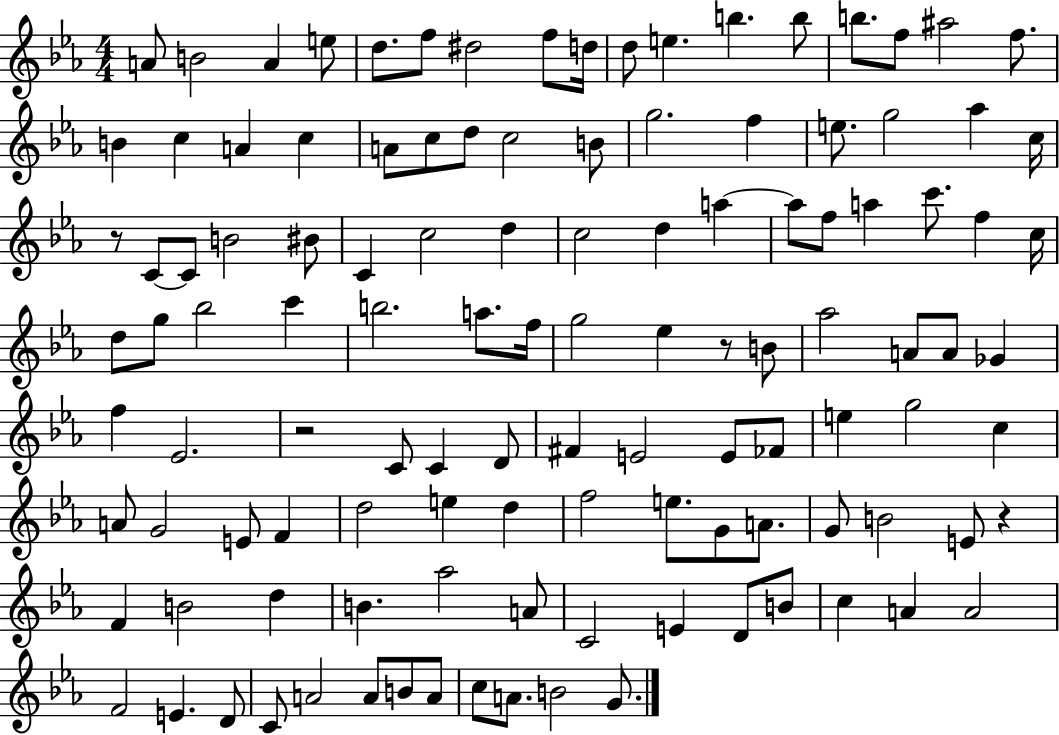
A4/e B4/h A4/q E5/e D5/e. F5/e D#5/h F5/e D5/s D5/e E5/q. B5/q. B5/e B5/e. F5/e A#5/h F5/e. B4/q C5/q A4/q C5/q A4/e C5/e D5/e C5/h B4/e G5/h. F5/q E5/e. G5/h Ab5/q C5/s R/e C4/e C4/e B4/h B#4/e C4/q C5/h D5/q C5/h D5/q A5/q A5/e F5/e A5/q C6/e. F5/q C5/s D5/e G5/e Bb5/h C6/q B5/h. A5/e. F5/s G5/h Eb5/q R/e B4/e Ab5/h A4/e A4/e Gb4/q F5/q Eb4/h. R/h C4/e C4/q D4/e F#4/q E4/h E4/e Fb4/e E5/q G5/h C5/q A4/e G4/h E4/e F4/q D5/h E5/q D5/q F5/h E5/e. G4/e A4/e. G4/e B4/h E4/e R/q F4/q B4/h D5/q B4/q. Ab5/h A4/e C4/h E4/q D4/e B4/e C5/q A4/q A4/h F4/h E4/q. D4/e C4/e A4/h A4/e B4/e A4/e C5/e A4/e. B4/h G4/e.